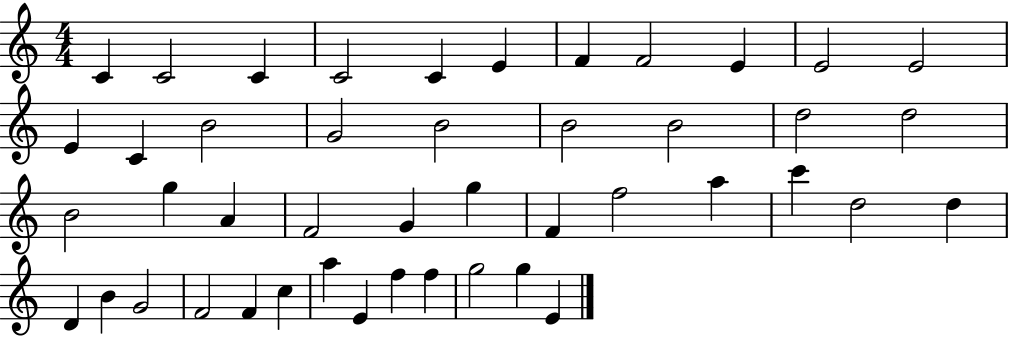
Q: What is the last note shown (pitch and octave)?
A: E4